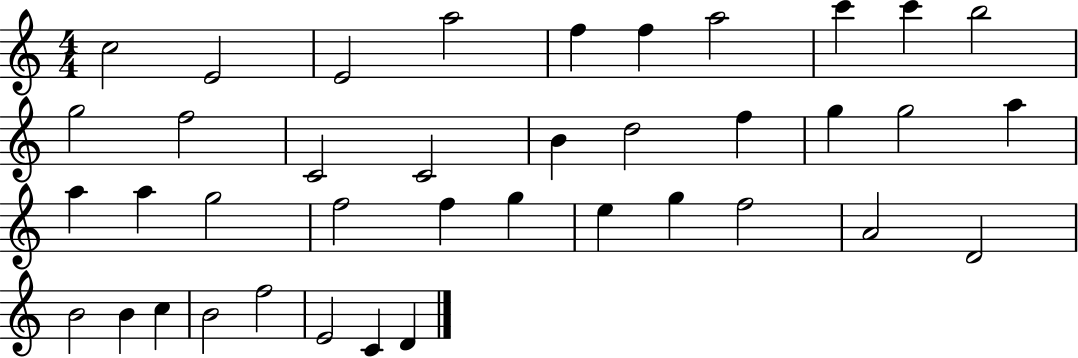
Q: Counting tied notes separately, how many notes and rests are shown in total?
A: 39